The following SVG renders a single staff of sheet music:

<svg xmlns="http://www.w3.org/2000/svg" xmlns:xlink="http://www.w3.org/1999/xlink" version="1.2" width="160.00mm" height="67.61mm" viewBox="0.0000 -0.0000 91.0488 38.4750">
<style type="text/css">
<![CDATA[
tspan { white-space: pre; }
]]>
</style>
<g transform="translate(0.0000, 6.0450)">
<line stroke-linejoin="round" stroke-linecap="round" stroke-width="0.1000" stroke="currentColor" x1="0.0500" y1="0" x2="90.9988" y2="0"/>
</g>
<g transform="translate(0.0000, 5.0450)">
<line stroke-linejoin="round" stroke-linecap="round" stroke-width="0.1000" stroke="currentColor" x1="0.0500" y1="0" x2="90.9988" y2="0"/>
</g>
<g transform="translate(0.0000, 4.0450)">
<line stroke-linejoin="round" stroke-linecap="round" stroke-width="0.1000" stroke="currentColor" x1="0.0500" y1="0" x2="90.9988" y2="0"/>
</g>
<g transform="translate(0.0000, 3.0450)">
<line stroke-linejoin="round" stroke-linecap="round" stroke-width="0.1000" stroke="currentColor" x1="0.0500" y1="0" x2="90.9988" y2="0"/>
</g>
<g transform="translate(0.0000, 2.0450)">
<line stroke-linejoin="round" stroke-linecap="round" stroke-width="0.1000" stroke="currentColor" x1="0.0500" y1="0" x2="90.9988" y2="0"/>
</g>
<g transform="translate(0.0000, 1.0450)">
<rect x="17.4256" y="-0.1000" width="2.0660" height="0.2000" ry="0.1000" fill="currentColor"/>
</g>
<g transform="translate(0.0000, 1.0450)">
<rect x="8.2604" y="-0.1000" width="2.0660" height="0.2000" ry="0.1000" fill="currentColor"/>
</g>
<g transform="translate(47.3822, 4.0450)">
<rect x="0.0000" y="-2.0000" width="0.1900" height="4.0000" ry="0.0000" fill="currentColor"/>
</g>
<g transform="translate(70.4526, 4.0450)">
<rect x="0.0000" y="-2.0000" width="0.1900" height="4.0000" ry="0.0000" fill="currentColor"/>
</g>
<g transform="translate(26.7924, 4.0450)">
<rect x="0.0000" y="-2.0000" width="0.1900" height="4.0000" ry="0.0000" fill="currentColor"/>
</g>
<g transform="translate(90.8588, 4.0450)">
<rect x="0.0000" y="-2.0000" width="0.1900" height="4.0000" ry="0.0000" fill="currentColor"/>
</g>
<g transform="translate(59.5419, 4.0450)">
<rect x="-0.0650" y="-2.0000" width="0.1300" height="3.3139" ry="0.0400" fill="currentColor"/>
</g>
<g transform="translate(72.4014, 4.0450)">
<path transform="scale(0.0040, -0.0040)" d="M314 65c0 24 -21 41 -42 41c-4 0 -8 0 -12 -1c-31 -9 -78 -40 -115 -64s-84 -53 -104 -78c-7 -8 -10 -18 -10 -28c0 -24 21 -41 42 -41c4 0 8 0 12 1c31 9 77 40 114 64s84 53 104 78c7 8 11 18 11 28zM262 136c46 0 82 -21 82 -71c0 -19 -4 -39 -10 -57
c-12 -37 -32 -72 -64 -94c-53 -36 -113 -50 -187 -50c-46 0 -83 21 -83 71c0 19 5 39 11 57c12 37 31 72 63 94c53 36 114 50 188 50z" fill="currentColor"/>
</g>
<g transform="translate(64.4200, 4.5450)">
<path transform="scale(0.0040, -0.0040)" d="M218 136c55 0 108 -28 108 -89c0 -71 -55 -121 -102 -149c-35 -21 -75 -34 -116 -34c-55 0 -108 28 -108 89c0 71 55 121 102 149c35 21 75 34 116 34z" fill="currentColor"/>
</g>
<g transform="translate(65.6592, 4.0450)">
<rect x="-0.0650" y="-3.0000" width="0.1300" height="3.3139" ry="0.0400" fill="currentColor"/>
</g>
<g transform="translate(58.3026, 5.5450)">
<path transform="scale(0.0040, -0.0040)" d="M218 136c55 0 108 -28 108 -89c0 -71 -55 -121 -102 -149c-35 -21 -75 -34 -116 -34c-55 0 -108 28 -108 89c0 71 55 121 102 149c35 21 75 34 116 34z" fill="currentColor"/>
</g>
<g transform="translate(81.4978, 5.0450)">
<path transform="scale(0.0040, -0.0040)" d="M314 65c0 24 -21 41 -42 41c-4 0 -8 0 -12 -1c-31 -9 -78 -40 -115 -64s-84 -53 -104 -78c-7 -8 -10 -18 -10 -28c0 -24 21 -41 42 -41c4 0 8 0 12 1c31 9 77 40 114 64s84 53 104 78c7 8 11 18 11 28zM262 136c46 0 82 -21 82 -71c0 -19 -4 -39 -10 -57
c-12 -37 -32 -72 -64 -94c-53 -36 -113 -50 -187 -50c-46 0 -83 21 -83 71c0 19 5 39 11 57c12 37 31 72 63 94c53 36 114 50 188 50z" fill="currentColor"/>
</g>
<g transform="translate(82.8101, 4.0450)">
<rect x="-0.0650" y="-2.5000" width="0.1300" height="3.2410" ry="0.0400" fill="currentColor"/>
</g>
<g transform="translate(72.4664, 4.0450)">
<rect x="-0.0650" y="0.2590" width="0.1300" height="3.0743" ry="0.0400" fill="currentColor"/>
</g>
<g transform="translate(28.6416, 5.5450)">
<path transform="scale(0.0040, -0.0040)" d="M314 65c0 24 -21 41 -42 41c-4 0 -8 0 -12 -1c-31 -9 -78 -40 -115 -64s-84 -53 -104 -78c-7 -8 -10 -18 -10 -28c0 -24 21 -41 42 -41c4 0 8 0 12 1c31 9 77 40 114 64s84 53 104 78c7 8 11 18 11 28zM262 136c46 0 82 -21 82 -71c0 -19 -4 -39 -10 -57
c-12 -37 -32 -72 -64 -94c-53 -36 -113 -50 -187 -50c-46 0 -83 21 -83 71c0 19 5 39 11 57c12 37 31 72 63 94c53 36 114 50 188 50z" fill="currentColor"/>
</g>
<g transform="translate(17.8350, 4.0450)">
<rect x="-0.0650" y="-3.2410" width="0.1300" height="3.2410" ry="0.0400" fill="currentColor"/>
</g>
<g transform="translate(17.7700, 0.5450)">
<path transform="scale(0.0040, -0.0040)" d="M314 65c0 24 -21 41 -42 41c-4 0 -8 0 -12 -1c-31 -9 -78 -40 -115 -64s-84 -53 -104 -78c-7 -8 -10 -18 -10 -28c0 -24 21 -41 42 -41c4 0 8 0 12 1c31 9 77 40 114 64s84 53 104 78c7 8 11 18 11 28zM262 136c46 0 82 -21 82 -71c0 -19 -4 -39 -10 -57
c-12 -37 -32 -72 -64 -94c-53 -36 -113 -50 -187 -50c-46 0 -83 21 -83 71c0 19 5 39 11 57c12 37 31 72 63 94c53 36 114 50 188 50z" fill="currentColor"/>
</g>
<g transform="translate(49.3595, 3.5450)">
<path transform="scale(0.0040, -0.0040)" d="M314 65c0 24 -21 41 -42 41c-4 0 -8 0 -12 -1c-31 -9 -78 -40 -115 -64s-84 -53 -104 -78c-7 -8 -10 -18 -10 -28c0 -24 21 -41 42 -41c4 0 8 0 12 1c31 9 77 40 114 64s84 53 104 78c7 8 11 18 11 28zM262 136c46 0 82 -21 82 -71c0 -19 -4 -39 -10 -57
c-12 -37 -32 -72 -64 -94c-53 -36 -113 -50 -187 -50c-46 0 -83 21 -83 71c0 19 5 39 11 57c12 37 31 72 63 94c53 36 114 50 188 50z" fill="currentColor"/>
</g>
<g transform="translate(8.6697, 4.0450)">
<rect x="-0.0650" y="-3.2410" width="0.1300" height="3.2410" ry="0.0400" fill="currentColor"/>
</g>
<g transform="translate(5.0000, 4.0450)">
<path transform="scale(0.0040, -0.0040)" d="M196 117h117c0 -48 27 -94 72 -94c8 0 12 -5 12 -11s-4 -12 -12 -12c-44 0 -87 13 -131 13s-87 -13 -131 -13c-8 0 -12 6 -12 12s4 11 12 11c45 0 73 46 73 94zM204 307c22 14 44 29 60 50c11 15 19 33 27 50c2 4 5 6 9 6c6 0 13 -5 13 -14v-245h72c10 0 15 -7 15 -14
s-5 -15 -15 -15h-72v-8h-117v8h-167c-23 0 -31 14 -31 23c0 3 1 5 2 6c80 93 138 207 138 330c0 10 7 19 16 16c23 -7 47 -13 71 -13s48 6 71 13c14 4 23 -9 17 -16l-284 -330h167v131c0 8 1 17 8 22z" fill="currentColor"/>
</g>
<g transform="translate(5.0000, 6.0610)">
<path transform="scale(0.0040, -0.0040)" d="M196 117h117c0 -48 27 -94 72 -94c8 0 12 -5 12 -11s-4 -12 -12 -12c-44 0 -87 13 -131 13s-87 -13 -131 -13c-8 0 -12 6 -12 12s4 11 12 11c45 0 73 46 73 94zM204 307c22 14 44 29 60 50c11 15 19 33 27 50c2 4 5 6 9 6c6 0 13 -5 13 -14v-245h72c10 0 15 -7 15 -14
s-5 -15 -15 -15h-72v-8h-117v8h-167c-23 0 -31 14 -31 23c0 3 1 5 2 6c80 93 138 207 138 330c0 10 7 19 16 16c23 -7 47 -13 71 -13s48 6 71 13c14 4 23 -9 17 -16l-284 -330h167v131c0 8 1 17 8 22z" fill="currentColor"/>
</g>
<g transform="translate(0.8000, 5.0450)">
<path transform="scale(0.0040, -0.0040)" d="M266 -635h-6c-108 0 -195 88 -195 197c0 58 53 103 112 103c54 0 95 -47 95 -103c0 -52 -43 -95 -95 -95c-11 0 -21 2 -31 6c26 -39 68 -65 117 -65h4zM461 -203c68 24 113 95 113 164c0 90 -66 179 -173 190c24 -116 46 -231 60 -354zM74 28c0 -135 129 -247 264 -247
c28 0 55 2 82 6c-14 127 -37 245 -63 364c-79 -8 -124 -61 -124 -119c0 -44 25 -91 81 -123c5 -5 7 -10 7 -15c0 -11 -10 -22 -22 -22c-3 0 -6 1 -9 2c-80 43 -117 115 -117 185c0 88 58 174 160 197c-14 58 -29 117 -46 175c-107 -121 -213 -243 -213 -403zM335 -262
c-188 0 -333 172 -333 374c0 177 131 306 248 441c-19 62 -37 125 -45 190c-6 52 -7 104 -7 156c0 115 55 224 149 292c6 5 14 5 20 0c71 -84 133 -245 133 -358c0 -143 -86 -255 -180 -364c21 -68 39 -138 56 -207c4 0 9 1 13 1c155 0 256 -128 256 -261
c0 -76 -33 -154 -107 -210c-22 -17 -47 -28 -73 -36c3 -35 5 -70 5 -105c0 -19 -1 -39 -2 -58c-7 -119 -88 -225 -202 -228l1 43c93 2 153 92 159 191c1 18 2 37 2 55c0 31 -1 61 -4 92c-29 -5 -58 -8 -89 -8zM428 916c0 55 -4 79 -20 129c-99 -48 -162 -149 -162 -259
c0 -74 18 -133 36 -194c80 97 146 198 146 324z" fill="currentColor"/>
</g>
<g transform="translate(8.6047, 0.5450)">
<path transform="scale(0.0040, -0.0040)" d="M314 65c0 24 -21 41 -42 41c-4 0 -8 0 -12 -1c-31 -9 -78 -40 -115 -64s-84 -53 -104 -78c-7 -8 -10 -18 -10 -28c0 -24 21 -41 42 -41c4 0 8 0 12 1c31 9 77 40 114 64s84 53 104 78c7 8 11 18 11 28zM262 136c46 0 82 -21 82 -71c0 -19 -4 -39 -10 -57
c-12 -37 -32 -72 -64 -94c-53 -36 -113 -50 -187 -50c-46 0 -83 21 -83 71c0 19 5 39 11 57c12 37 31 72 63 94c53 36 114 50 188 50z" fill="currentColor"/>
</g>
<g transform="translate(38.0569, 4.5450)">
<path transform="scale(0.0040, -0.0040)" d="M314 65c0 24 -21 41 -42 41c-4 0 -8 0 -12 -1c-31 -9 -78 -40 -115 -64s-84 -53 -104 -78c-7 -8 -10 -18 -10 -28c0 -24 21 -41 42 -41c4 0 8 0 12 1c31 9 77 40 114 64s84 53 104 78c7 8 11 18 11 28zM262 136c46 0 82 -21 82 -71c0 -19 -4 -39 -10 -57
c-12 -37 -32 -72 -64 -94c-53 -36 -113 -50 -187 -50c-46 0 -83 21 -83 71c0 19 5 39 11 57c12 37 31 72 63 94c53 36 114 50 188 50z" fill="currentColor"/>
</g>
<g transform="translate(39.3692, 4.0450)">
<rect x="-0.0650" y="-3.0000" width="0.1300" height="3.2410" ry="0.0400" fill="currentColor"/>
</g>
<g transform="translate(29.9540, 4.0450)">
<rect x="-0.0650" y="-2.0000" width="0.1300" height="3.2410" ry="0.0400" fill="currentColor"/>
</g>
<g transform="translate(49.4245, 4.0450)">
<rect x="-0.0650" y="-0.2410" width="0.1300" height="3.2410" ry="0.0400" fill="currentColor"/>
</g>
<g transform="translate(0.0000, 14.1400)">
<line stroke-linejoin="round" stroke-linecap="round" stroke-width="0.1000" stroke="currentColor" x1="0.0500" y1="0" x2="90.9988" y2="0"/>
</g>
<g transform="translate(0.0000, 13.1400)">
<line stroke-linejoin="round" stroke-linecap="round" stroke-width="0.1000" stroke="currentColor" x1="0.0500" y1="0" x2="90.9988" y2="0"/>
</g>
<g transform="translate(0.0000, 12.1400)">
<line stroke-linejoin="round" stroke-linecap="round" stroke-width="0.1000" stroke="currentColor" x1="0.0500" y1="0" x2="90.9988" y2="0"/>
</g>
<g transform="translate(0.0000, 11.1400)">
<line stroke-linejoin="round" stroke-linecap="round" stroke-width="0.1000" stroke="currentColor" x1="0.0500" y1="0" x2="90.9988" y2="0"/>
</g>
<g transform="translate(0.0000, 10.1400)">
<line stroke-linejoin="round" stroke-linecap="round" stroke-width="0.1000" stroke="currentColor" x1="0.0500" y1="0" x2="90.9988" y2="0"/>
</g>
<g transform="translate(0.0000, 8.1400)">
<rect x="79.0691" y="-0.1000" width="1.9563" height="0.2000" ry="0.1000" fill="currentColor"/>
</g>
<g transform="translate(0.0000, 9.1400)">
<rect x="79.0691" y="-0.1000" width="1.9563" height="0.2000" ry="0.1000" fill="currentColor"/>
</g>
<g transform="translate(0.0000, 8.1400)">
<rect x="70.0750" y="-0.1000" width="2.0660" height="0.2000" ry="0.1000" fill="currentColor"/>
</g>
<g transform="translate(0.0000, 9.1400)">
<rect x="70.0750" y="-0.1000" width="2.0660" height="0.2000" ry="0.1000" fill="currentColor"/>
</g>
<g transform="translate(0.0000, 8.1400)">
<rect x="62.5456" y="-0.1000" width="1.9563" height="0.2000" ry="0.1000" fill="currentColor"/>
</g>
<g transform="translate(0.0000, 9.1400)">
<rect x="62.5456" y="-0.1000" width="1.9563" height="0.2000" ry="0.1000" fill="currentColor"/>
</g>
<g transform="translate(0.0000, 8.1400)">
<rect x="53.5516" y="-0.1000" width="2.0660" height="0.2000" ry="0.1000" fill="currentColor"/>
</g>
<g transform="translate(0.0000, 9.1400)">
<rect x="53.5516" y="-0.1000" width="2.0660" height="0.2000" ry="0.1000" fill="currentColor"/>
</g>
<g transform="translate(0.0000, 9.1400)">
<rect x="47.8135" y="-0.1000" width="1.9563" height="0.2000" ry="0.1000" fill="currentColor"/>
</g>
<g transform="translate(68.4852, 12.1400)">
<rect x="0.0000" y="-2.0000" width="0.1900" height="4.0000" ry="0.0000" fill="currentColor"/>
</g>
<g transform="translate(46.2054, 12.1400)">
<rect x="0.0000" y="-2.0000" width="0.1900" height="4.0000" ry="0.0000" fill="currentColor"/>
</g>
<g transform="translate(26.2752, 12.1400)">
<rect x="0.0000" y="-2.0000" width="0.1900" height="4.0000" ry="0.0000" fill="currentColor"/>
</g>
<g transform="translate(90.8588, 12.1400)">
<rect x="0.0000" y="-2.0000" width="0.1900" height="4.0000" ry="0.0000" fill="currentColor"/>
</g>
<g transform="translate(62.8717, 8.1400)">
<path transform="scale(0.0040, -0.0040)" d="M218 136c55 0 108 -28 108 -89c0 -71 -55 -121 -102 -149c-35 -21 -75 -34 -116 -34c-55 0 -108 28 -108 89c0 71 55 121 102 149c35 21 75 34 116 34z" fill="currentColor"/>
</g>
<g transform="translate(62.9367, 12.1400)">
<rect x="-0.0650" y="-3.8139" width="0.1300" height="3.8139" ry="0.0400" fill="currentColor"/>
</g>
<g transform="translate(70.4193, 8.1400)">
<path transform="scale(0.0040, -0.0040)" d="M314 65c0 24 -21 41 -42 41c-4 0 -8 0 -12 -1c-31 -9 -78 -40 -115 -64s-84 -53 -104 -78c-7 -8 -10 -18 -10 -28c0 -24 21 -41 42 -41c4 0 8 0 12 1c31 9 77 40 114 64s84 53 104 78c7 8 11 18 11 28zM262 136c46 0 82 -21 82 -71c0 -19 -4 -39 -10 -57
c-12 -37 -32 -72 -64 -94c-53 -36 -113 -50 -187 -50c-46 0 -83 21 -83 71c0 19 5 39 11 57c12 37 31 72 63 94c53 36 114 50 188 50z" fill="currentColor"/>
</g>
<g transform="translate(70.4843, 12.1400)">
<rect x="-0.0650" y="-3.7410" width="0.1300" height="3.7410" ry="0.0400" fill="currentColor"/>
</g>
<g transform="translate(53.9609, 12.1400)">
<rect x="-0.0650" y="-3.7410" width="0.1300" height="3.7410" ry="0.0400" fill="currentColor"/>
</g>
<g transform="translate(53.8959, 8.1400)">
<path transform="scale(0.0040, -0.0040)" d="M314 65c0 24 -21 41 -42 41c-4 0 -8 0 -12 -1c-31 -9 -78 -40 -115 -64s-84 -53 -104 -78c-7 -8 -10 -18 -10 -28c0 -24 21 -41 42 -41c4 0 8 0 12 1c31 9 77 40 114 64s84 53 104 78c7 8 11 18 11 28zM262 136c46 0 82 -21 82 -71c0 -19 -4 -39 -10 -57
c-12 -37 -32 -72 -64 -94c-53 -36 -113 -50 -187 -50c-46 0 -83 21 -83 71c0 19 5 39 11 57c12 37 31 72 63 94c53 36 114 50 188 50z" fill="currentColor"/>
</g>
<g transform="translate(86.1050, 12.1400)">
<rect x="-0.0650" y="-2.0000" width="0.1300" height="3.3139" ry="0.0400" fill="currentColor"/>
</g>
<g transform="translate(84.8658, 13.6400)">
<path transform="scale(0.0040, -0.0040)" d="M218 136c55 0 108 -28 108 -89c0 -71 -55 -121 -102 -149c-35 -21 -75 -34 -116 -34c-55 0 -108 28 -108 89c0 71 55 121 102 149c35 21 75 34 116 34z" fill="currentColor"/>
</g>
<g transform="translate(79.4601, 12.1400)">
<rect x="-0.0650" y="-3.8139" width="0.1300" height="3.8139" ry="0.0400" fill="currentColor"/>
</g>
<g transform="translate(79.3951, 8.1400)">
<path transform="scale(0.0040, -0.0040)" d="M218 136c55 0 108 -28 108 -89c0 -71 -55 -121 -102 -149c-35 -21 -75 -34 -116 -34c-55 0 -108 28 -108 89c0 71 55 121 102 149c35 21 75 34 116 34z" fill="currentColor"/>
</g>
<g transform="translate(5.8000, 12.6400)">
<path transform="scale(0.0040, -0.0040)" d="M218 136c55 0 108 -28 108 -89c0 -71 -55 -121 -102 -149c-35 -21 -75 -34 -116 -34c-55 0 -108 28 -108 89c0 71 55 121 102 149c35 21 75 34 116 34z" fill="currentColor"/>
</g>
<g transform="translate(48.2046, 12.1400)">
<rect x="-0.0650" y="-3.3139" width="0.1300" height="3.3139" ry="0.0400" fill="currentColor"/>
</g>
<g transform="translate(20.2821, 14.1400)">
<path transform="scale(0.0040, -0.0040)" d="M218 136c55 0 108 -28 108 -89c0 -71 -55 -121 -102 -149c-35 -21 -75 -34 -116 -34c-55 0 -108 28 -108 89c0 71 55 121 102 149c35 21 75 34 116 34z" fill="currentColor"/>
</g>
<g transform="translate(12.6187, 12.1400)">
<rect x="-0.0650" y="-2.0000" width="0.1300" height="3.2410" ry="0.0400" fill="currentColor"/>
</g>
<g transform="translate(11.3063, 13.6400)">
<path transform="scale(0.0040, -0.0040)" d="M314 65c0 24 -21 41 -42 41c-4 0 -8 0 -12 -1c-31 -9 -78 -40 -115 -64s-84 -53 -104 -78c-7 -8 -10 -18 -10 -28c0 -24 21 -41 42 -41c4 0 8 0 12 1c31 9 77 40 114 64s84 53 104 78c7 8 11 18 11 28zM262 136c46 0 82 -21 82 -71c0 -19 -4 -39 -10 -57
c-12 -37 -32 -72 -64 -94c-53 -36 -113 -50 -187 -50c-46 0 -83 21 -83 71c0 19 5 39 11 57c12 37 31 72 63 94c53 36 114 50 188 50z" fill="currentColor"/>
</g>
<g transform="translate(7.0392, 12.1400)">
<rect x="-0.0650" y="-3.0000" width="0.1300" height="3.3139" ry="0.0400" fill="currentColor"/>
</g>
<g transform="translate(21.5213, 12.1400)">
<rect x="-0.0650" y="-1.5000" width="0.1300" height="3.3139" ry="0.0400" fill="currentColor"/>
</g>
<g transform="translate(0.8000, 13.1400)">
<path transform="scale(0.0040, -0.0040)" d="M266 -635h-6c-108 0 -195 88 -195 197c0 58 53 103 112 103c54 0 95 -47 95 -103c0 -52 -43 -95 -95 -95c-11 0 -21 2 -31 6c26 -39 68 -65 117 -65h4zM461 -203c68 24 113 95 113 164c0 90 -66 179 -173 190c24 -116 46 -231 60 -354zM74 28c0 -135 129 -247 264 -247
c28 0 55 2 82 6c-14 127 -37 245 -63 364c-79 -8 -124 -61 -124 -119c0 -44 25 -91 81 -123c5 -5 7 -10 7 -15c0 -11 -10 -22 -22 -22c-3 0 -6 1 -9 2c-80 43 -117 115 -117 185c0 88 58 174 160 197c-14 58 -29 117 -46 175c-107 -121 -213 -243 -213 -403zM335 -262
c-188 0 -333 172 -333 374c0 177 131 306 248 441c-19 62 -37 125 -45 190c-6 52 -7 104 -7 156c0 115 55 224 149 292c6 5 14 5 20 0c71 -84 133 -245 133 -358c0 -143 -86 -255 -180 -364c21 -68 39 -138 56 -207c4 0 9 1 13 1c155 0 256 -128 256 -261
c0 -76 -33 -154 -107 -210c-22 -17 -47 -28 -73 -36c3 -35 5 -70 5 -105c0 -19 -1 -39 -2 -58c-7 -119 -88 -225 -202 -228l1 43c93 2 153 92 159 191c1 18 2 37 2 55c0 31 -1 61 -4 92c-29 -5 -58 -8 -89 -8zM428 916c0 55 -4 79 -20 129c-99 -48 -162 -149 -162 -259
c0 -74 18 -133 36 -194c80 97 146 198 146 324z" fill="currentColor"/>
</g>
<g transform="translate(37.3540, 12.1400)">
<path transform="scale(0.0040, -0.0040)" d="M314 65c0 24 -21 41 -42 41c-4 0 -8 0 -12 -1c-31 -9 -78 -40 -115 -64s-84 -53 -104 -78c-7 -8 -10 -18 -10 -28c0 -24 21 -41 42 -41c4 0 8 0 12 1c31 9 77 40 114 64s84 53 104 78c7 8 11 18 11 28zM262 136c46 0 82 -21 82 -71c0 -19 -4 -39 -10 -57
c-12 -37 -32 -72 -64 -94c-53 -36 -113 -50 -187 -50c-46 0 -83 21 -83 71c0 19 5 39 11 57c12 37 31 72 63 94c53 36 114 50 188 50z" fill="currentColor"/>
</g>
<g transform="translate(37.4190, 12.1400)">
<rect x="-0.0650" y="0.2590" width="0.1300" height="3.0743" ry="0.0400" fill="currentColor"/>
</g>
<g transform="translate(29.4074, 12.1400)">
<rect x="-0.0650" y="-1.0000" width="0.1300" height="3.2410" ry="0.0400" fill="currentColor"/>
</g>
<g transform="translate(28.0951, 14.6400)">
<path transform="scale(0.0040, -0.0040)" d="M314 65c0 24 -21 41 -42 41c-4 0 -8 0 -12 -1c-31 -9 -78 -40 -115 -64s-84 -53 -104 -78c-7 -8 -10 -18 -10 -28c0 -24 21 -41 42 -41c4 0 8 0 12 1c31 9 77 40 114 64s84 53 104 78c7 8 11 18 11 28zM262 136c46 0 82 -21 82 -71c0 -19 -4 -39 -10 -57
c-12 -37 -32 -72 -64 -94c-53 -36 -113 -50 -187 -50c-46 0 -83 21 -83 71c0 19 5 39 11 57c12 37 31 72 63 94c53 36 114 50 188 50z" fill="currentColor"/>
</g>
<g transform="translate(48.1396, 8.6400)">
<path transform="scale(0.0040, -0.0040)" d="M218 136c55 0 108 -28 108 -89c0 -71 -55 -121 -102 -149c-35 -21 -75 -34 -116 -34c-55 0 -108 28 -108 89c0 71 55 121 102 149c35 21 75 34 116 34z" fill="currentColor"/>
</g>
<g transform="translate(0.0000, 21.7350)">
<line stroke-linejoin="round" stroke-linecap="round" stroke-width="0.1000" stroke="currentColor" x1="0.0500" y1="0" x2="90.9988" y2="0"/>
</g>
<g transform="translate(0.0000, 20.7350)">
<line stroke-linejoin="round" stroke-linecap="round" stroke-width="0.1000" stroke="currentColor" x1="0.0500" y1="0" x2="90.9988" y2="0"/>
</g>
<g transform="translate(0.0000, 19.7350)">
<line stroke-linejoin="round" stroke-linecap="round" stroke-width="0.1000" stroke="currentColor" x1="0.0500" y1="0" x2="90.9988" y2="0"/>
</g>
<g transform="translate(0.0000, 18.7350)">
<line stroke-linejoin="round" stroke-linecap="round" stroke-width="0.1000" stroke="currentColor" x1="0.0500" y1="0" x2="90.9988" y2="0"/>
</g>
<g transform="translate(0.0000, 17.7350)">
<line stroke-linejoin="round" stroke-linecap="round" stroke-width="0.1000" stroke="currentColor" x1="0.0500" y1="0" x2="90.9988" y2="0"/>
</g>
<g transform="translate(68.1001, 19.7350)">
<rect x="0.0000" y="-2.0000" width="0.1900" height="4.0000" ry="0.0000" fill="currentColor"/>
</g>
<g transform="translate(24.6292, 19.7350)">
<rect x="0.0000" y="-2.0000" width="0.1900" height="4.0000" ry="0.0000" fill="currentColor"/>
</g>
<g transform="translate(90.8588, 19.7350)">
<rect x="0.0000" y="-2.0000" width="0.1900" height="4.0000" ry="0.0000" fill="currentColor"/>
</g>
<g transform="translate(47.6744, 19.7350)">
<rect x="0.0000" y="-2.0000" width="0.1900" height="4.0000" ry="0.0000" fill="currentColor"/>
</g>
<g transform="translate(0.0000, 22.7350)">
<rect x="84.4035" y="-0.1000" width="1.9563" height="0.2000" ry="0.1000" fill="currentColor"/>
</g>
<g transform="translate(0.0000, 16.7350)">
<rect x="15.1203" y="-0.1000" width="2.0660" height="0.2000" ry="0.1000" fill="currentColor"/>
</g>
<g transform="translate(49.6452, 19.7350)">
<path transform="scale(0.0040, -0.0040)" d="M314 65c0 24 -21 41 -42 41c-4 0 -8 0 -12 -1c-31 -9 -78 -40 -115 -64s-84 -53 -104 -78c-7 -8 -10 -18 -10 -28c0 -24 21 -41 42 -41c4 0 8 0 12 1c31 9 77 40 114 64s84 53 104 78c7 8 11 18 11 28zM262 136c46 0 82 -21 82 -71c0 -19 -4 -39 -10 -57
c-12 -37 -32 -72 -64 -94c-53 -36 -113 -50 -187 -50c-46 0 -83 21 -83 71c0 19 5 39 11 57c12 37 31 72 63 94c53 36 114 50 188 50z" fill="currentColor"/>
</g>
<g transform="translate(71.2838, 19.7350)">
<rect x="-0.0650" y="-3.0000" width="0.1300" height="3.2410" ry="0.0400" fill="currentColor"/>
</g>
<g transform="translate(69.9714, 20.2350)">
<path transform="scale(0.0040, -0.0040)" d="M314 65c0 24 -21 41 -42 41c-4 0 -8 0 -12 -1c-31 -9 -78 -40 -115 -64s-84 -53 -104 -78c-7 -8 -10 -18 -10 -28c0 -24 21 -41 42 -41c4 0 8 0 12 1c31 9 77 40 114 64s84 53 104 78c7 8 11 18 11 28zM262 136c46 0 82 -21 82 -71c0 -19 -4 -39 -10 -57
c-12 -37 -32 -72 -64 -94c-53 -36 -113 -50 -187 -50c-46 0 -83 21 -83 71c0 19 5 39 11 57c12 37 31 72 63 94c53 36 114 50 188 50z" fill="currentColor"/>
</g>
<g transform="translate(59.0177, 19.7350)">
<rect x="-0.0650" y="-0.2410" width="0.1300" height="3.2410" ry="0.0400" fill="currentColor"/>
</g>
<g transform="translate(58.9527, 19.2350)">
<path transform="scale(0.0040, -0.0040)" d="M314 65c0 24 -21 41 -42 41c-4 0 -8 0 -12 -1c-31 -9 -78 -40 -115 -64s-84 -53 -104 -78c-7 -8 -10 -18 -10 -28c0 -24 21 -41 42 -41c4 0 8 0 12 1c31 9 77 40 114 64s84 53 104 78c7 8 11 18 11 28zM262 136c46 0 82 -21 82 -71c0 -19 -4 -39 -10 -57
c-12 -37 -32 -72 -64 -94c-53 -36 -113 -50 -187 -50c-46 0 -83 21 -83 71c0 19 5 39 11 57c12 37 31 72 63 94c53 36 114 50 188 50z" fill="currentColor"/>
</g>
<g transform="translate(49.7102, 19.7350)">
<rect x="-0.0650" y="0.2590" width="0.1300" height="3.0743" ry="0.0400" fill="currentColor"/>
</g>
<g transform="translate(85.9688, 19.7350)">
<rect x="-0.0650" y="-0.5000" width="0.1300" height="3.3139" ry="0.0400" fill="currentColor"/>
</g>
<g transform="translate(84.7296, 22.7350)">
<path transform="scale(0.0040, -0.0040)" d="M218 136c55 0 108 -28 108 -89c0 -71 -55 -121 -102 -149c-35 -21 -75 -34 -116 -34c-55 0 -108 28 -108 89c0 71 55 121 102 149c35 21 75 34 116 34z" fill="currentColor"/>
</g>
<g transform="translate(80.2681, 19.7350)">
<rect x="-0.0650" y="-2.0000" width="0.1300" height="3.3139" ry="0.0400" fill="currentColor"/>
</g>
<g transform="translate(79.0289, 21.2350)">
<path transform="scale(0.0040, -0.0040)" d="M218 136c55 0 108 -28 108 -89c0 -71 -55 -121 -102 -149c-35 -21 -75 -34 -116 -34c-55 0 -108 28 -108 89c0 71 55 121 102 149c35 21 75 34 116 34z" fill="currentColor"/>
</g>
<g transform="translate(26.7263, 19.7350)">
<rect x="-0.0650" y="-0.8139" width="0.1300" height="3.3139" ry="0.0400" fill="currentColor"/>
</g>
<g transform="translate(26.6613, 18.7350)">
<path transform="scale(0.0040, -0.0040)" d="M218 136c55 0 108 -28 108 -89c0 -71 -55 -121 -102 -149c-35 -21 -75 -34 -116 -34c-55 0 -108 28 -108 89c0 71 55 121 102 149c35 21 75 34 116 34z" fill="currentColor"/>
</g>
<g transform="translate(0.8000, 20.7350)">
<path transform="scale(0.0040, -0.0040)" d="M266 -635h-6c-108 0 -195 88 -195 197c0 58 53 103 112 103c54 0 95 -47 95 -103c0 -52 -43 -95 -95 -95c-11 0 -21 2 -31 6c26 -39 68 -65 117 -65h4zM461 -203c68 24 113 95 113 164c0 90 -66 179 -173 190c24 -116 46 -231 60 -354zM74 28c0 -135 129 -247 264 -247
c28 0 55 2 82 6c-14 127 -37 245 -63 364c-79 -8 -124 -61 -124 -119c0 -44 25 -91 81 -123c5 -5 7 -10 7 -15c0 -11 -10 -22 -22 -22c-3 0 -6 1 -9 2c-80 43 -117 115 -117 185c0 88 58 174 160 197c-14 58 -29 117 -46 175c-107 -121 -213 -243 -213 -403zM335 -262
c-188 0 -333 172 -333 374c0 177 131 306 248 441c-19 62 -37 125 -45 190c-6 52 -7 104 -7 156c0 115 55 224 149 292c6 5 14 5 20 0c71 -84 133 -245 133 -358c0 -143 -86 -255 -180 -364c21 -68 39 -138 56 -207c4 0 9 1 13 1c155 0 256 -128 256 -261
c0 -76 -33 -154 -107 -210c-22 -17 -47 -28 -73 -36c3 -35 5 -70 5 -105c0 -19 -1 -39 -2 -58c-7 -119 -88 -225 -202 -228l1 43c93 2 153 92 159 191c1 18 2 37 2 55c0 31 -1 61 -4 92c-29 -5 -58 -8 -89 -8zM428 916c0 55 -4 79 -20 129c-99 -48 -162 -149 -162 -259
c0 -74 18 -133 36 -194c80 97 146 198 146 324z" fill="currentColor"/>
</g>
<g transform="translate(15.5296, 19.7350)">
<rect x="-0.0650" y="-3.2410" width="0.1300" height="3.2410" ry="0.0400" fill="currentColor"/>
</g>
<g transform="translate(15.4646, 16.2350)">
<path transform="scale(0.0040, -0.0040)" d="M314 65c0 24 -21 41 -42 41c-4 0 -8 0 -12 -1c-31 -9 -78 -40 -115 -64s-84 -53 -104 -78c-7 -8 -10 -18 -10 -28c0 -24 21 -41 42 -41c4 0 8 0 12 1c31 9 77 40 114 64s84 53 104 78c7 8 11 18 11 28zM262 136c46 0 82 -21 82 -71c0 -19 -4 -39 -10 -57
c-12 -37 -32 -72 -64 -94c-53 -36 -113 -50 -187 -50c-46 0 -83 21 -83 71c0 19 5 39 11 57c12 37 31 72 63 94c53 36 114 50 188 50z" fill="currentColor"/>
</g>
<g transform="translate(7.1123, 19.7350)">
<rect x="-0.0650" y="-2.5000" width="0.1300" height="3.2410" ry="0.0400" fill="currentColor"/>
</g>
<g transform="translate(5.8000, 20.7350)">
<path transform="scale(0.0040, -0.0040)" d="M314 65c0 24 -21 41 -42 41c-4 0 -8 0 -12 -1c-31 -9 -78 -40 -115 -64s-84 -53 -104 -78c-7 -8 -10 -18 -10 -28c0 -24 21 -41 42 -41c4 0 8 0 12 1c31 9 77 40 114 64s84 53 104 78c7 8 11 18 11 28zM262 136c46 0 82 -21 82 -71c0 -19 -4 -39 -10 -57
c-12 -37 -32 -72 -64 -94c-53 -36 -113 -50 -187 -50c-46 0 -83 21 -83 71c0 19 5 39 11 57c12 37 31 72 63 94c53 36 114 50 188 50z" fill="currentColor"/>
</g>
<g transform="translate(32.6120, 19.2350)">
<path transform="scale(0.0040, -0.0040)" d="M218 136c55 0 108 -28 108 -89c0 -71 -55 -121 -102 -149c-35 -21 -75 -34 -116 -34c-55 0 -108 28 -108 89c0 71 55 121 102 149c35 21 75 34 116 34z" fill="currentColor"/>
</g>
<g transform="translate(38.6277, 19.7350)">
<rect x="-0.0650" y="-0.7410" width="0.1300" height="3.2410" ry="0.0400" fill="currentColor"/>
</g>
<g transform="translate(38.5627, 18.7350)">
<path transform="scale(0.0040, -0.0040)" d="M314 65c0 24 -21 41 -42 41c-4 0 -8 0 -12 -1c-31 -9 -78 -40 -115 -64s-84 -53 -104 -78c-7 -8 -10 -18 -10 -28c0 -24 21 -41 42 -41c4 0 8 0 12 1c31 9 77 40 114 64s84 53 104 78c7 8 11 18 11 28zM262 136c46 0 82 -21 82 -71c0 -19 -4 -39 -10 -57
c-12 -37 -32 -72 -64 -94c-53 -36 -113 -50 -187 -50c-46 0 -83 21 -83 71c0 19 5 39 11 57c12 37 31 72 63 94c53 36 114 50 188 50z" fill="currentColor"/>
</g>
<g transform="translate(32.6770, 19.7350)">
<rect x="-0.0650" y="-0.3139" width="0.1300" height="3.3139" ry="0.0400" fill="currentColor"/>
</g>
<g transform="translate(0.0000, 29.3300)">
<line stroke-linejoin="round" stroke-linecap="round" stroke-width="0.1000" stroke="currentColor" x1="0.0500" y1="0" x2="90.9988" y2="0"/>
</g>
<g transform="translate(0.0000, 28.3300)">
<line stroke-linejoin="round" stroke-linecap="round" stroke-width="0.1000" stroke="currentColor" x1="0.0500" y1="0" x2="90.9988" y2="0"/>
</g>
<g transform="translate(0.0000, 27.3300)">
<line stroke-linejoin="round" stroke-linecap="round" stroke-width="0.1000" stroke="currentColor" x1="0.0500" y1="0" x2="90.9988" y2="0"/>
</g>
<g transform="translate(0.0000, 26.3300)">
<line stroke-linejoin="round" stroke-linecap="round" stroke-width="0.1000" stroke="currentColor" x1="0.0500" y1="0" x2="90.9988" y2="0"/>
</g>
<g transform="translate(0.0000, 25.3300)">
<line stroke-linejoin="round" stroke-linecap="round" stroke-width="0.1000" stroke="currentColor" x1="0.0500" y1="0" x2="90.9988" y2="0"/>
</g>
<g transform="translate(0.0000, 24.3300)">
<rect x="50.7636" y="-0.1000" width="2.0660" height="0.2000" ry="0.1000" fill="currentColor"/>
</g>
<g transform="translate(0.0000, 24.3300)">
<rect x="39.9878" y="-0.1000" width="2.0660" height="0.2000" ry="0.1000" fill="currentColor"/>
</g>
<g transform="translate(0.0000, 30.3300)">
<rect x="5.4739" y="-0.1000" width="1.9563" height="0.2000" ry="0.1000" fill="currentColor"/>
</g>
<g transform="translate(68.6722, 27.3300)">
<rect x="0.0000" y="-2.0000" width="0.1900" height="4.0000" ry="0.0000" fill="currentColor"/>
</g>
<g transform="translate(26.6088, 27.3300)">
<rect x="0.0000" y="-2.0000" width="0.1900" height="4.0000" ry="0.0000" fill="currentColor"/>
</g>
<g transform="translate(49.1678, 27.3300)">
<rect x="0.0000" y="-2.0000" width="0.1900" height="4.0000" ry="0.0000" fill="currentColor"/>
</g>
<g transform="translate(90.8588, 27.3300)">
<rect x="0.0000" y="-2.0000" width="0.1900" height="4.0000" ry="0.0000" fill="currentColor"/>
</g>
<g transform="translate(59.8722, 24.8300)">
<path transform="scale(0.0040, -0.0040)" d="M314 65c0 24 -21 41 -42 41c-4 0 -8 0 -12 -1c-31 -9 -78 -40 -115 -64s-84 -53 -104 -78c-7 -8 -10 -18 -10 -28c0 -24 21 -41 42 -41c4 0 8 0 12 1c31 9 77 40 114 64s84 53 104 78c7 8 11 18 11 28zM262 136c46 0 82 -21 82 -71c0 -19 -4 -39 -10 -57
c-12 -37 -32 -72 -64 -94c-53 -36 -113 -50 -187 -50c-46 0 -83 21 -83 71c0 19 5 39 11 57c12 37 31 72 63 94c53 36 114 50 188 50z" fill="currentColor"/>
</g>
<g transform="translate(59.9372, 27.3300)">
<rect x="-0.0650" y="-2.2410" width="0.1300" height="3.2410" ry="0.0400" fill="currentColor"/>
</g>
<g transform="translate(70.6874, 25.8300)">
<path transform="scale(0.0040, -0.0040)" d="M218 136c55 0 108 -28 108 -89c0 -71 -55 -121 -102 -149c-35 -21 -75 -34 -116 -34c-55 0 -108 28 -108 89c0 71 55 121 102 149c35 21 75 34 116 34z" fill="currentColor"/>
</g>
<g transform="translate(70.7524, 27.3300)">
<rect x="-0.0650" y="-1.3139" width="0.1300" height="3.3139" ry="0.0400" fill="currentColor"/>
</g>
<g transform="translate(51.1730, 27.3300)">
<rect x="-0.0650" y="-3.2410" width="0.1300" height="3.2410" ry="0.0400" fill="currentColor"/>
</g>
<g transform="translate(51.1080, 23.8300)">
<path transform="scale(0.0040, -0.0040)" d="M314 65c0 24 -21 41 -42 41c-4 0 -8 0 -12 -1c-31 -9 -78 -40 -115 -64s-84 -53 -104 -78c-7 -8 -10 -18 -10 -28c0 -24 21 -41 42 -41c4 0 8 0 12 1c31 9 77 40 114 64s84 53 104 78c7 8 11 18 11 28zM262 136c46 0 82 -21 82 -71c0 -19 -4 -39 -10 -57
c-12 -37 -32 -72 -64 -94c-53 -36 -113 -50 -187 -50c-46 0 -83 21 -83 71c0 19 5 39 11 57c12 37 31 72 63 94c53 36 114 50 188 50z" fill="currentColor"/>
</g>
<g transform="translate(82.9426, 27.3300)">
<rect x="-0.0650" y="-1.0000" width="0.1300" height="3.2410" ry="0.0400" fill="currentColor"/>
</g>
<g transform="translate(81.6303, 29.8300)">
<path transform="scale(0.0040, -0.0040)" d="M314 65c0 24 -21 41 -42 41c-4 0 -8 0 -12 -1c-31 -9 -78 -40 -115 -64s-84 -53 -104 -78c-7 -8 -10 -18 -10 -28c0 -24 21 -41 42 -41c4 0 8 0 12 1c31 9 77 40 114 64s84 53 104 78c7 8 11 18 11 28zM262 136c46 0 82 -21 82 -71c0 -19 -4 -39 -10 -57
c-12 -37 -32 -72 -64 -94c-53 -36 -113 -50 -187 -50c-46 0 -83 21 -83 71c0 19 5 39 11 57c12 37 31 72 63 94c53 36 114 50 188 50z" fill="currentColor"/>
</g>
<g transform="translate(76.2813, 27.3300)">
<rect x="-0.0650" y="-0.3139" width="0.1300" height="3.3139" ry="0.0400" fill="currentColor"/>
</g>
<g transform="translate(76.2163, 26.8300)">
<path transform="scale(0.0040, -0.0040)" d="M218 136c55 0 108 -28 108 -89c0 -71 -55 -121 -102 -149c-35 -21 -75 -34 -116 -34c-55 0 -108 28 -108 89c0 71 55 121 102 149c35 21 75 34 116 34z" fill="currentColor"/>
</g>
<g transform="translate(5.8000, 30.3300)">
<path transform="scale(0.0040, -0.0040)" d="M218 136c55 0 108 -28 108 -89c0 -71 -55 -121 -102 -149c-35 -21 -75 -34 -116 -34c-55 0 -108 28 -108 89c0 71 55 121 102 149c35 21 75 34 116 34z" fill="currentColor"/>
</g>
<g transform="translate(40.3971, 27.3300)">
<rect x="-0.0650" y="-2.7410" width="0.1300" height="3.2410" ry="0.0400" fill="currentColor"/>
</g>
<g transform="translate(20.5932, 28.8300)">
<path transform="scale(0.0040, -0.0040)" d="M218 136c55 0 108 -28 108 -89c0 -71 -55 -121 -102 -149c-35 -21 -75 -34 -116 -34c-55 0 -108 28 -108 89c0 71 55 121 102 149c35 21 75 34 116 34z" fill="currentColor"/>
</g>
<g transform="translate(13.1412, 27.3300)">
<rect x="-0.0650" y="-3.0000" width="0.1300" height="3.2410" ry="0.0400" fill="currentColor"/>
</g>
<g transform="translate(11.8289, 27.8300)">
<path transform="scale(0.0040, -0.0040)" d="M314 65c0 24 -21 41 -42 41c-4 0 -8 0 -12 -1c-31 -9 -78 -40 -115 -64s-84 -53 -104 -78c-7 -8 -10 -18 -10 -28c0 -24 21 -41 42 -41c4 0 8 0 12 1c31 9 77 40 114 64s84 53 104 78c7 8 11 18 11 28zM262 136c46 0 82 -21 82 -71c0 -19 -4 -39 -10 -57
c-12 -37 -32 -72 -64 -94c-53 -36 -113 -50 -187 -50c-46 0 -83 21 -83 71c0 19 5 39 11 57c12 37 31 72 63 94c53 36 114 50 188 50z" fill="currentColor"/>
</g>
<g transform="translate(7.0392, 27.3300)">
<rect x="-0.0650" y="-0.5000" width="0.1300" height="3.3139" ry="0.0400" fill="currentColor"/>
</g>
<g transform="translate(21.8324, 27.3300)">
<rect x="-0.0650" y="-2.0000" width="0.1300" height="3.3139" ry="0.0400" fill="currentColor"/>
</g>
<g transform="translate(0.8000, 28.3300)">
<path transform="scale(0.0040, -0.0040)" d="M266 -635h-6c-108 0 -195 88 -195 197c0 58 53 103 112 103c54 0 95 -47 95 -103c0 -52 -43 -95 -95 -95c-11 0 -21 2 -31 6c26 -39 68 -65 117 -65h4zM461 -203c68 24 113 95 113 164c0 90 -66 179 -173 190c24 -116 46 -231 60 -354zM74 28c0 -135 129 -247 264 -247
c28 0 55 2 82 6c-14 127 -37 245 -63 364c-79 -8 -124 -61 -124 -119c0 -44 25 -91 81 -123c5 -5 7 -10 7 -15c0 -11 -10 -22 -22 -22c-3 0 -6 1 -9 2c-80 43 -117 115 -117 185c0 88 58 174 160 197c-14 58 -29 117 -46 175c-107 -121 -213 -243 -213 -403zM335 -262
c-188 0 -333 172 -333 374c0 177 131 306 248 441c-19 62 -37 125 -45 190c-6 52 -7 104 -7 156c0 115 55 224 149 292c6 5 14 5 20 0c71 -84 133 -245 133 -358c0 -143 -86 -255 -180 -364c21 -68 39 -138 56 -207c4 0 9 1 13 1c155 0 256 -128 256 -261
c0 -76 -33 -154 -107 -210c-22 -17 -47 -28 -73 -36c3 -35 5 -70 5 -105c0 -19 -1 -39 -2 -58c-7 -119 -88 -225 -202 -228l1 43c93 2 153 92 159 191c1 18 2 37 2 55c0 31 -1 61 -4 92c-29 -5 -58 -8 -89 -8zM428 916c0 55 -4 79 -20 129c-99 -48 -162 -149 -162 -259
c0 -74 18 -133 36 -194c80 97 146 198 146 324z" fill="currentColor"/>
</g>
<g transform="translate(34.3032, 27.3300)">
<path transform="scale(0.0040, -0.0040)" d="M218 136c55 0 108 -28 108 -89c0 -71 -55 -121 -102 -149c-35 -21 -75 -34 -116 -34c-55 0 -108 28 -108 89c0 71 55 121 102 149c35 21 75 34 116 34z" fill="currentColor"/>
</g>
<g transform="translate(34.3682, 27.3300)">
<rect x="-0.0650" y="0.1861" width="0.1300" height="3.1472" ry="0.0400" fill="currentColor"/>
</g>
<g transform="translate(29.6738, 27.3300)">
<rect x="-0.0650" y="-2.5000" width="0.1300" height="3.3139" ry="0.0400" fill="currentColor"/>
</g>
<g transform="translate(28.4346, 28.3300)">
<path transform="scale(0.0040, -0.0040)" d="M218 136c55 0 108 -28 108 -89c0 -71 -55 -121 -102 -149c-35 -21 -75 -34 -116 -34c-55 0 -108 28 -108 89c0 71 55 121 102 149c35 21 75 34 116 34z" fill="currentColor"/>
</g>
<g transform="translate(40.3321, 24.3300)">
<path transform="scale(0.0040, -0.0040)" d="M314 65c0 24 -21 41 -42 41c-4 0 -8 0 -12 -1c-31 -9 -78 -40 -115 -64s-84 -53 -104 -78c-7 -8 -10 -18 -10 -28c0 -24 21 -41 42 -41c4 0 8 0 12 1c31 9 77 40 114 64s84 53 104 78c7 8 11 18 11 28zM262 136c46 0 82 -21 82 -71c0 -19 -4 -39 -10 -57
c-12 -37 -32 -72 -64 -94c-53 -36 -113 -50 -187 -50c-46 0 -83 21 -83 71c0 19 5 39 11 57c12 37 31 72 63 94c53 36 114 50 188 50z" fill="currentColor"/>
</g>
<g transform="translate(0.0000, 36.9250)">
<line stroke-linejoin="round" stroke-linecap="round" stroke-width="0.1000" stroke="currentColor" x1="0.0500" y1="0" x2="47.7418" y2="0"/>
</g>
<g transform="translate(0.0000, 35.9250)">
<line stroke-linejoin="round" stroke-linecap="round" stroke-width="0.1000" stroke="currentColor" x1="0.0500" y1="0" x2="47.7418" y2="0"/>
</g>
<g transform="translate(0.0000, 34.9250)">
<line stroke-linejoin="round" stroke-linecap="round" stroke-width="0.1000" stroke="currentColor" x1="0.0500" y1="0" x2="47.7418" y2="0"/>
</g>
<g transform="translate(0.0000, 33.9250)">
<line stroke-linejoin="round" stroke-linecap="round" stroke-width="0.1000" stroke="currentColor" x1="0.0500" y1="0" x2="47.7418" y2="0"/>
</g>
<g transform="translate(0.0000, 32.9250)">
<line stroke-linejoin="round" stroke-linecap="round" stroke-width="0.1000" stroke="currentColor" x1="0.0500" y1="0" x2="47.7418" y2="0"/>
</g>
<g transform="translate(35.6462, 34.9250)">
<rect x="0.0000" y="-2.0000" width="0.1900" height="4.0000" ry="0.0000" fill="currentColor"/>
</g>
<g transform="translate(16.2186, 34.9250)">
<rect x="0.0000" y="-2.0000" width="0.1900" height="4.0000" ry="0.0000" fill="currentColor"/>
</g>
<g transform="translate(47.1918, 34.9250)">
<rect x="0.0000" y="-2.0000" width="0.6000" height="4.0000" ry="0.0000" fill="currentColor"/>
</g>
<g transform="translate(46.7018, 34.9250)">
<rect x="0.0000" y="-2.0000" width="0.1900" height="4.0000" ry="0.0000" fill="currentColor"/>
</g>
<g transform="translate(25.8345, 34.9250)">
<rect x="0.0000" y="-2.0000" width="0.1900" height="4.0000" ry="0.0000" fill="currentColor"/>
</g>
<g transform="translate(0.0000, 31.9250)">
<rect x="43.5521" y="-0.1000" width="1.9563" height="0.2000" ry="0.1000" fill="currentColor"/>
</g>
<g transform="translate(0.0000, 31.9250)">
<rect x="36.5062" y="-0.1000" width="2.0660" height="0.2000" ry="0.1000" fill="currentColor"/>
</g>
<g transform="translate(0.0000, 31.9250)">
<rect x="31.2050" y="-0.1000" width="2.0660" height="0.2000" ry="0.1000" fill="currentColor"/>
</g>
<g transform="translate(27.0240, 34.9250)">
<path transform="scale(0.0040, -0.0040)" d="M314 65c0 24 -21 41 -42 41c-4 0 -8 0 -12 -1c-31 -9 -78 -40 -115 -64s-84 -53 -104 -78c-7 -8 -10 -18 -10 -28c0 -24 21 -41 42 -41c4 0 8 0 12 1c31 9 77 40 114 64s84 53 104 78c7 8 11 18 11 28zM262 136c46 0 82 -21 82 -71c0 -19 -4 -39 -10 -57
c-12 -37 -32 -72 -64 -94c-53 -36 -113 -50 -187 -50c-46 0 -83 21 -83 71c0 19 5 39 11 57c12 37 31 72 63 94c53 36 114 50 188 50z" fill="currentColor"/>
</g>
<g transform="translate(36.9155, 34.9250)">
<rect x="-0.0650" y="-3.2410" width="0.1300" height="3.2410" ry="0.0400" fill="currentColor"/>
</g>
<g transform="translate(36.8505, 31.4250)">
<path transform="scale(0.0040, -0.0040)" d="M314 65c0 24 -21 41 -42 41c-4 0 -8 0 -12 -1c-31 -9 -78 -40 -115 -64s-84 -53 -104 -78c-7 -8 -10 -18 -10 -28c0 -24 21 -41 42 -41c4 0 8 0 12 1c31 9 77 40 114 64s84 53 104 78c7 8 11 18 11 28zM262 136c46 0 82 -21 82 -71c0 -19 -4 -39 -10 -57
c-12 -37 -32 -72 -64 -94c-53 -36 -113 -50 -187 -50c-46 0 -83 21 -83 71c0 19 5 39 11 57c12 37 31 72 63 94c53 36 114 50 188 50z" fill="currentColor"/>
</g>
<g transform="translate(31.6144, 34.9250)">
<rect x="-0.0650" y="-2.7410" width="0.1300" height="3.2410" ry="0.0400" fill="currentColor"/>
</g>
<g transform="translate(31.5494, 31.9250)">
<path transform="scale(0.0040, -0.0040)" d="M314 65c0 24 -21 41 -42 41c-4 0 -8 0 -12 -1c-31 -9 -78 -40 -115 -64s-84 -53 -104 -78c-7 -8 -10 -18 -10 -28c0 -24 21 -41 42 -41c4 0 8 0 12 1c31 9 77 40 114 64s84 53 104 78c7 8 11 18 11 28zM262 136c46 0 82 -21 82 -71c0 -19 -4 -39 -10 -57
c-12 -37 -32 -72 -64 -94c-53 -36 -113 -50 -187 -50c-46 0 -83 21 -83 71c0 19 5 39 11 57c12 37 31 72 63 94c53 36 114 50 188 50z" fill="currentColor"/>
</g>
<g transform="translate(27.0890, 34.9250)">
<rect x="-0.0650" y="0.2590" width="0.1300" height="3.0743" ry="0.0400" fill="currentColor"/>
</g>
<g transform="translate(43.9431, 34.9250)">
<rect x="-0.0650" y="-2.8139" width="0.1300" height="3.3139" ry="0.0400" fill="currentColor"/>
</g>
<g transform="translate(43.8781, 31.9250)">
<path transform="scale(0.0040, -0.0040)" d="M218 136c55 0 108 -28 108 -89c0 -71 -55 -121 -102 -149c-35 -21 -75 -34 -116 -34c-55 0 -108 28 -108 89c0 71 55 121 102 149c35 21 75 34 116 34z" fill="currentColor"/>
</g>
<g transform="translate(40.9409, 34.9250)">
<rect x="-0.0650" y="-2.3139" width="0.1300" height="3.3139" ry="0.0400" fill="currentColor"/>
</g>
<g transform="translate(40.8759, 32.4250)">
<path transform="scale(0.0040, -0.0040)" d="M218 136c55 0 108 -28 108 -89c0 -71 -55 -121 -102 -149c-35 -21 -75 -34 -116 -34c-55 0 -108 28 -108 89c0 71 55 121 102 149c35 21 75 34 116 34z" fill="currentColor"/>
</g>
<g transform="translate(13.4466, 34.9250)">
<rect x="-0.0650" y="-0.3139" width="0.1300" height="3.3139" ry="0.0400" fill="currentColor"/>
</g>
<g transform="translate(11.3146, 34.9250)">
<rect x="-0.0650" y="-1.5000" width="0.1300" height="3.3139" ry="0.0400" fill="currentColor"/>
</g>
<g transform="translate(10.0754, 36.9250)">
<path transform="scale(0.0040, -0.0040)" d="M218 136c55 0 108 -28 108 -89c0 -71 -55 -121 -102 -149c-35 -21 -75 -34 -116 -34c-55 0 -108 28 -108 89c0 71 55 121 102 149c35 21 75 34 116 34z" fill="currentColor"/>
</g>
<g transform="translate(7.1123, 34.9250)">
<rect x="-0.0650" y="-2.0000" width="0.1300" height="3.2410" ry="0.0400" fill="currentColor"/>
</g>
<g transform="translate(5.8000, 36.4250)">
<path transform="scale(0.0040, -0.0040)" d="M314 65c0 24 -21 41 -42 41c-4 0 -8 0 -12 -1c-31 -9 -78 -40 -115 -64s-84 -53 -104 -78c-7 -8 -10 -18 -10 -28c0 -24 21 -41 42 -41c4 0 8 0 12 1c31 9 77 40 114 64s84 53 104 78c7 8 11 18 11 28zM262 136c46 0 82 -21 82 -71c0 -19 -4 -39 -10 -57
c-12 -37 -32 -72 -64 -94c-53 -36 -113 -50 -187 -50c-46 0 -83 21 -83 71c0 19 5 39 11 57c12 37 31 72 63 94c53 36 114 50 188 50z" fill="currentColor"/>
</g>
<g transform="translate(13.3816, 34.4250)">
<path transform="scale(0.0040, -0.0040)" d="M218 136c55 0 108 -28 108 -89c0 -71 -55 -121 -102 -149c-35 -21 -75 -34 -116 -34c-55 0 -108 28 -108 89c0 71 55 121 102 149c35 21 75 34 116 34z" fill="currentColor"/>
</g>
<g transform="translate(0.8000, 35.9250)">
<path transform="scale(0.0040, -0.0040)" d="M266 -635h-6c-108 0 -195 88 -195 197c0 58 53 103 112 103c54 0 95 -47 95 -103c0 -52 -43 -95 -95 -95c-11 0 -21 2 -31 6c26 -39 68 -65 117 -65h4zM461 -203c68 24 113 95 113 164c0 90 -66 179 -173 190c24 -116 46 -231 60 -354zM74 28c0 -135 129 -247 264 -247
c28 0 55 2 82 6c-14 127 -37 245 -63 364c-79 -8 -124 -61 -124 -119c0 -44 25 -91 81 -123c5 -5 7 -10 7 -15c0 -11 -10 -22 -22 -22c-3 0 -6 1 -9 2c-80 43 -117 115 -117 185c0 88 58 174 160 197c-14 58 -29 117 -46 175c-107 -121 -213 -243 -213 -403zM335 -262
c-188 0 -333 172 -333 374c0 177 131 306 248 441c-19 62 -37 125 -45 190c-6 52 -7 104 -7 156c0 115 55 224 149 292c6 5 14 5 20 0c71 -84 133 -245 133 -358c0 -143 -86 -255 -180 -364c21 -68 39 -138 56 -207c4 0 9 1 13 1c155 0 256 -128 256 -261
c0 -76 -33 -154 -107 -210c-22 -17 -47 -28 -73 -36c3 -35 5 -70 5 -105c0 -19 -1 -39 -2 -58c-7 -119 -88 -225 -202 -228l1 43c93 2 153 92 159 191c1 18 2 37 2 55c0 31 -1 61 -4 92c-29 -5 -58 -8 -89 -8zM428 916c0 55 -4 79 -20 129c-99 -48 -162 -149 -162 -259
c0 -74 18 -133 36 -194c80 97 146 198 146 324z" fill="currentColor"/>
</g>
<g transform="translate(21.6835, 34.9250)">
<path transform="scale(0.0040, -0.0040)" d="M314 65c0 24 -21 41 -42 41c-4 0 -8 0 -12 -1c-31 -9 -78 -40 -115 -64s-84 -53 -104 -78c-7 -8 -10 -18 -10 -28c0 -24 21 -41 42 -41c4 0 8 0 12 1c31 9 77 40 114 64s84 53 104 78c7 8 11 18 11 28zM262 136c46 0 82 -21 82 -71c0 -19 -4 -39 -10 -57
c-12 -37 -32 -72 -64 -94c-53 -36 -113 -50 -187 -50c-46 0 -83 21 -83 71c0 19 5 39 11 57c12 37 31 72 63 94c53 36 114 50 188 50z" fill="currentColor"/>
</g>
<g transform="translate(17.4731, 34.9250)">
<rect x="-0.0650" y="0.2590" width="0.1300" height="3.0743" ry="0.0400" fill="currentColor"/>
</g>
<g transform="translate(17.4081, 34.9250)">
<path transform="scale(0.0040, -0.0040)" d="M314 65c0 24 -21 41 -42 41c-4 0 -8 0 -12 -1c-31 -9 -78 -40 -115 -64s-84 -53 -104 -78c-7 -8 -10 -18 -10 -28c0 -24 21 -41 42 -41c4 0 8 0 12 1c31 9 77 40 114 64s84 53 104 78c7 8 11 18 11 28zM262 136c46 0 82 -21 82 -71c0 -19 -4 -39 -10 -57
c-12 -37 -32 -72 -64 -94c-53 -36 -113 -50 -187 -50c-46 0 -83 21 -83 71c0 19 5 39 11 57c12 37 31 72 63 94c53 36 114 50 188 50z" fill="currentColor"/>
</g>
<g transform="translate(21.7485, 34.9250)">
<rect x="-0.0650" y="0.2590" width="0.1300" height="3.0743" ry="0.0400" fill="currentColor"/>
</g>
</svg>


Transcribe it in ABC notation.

X:1
T:
M:4/4
L:1/8
K:C
b4 b4 | F4 A4 | c4 F2 A2 | B4 G4 |
A2 F4 E2 | D4 B4 | b2 c'4 c'2 | c'4 c'2 F2 |
G4 b4 | d2 c2 d4 | B4 c4 | A4 F2 C2 |
C2 A4 F2 | G2 B2 a4 | b4 g4 | e2 c2 D4 |
F4 E2 c2 | B4 B4 | B4 a4 | b4 g2 a2 |]